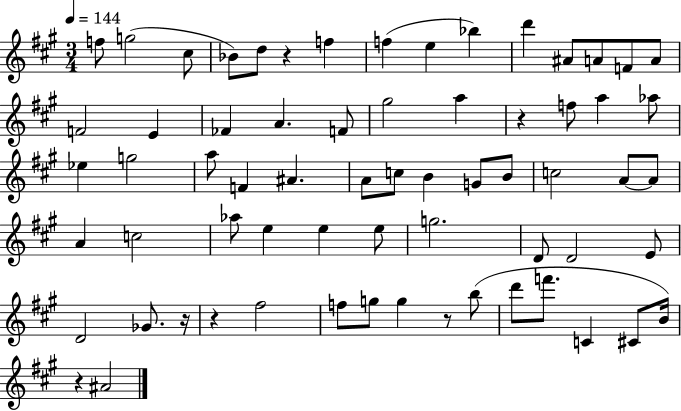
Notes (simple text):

F5/e G5/h C#5/e Bb4/e D5/e R/q F5/q F5/q E5/q Bb5/q D6/q A#4/e A4/e F4/e A4/e F4/h E4/q Fb4/q A4/q. F4/e G#5/h A5/q R/q F5/e A5/q Ab5/e Eb5/q G5/h A5/e F4/q A#4/q. A4/e C5/e B4/q G4/e B4/e C5/h A4/e A4/e A4/q C5/h Ab5/e E5/q E5/q E5/e G5/h. D4/e D4/h E4/e D4/h Gb4/e. R/s R/q F#5/h F5/e G5/e G5/q R/e B5/e D6/e F6/e. C4/q C#4/e B4/s R/q A#4/h